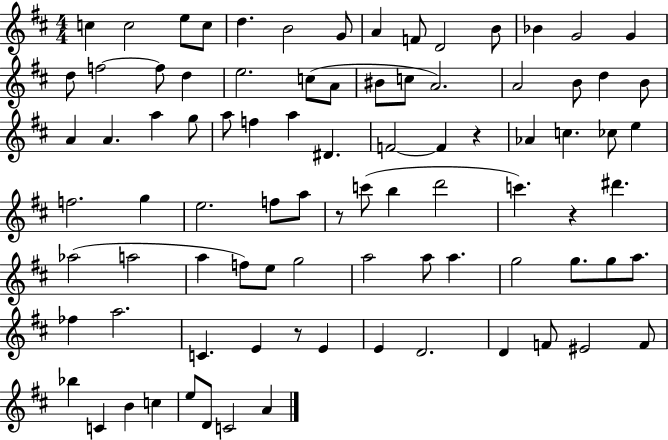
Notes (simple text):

C5/q C5/h E5/e C5/e D5/q. B4/h G4/e A4/q F4/e D4/h B4/e Bb4/q G4/h G4/q D5/e F5/h F5/e D5/q E5/h. C5/e A4/e B#4/e C5/e A4/h. A4/h B4/e D5/q B4/e A4/q A4/q. A5/q G5/e A5/e F5/q A5/q D#4/q. F4/h F4/q R/q Ab4/q C5/q. Cb5/e E5/q F5/h. G5/q E5/h. F5/e A5/e R/e C6/e B5/q D6/h C6/q. R/q D#6/q. Ab5/h A5/h A5/q F5/e E5/e G5/h A5/h A5/e A5/q. G5/h G5/e. G5/e A5/e. Fb5/q A5/h. C4/q. E4/q R/e E4/q E4/q D4/h. D4/q F4/e E#4/h F4/e Bb5/q C4/q B4/q C5/q E5/e D4/e C4/h A4/q